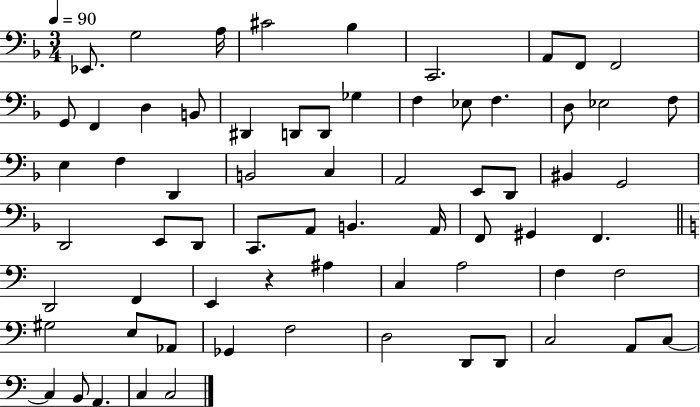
Eb2/e. G3/h A3/s C#4/h Bb3/q C2/h. A2/e F2/e F2/h G2/e F2/q D3/q B2/e D#2/q D2/e D2/e Gb3/q F3/q Eb3/e F3/q. D3/e Eb3/h F3/e E3/q F3/q D2/q B2/h C3/q A2/h E2/e D2/e B#2/q G2/h D2/h E2/e D2/e C2/e. A2/e B2/q. A2/s F2/e G#2/q F2/q. D2/h F2/q E2/q R/q A#3/q C3/q A3/h F3/q F3/h G#3/h E3/e Ab2/e Gb2/q F3/h D3/h D2/e D2/e C3/h A2/e C3/e C3/q B2/e A2/q. C3/q C3/h